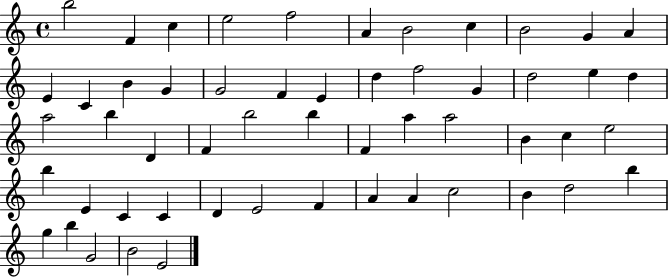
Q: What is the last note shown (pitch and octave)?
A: E4